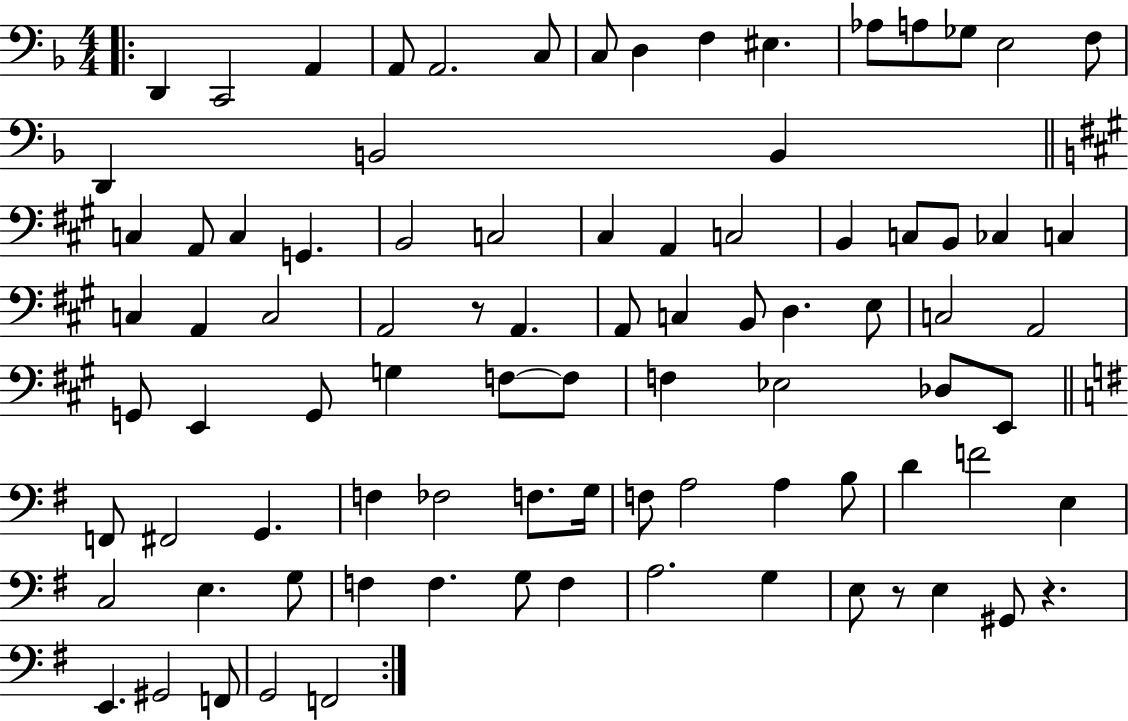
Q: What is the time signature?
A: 4/4